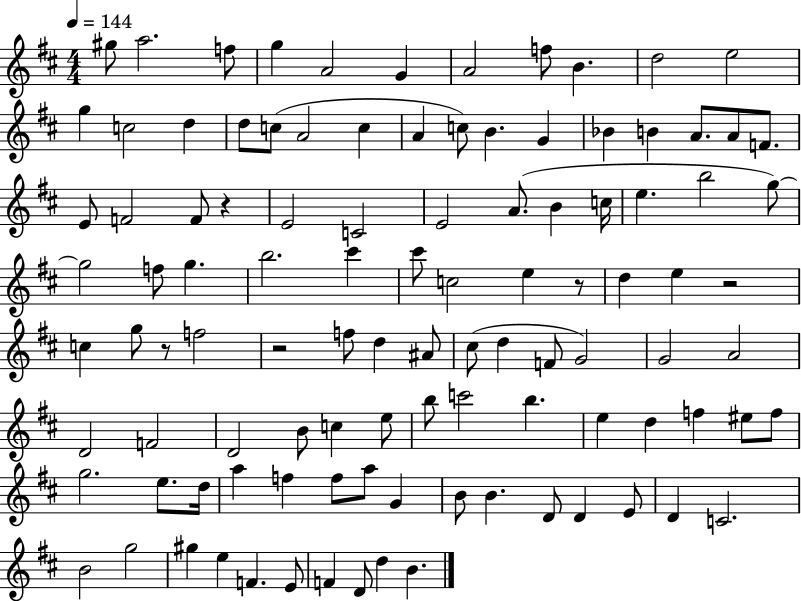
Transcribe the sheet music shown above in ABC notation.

X:1
T:
M:4/4
L:1/8
Q:1/4=144
K:D
^g a6 =f | g2 A4 G2 | A4 =f B3 | d4 e4 |
g2 =c4 d2 | d (=c A4 =c2 | A2 =c) B3 G2 | _B2 =B2 A3/2 A =F3/2 |
E =F4 =F z2 | E4 =C4 | E4 (A3/2 B2 =c/2 | e3 b4 g-) |
g4 =f g3 | b6 c'2 | c' =c4 e2 z | d2 e2 z4 |
=c2 g z =f4 | z4 =f d2 ^A | (c d2 =F G4) | G4 A4 |
D4 =F4 | D4 B =c2 e | b =c'4 b3 | e2 d2 =f2 ^e =f |
g6 e3/2 d/2 | a2 =f2 =f a G2 | B B3 D D2 E | D2 =C6 |
B4 g4 | ^g2 e2 =F3 E | =F2 D d2 B3 |]